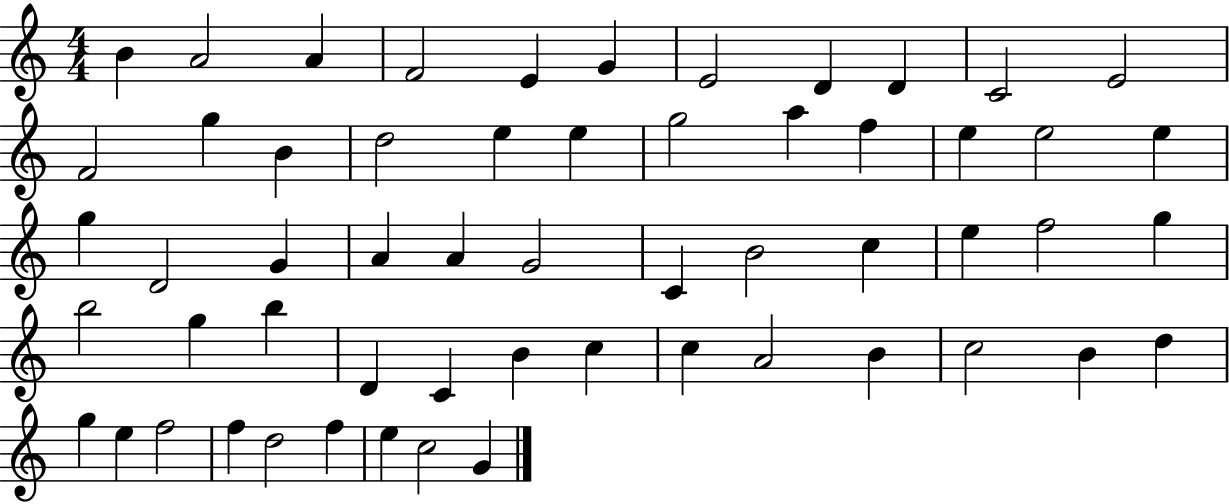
{
  \clef treble
  \numericTimeSignature
  \time 4/4
  \key c \major
  b'4 a'2 a'4 | f'2 e'4 g'4 | e'2 d'4 d'4 | c'2 e'2 | \break f'2 g''4 b'4 | d''2 e''4 e''4 | g''2 a''4 f''4 | e''4 e''2 e''4 | \break g''4 d'2 g'4 | a'4 a'4 g'2 | c'4 b'2 c''4 | e''4 f''2 g''4 | \break b''2 g''4 b''4 | d'4 c'4 b'4 c''4 | c''4 a'2 b'4 | c''2 b'4 d''4 | \break g''4 e''4 f''2 | f''4 d''2 f''4 | e''4 c''2 g'4 | \bar "|."
}